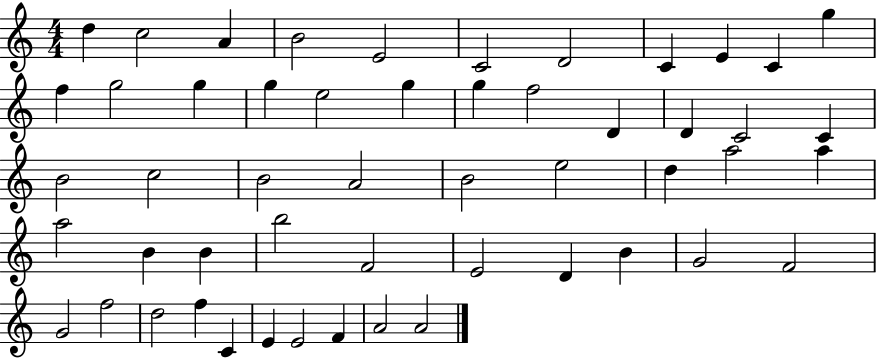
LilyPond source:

{
  \clef treble
  \numericTimeSignature
  \time 4/4
  \key c \major
  d''4 c''2 a'4 | b'2 e'2 | c'2 d'2 | c'4 e'4 c'4 g''4 | \break f''4 g''2 g''4 | g''4 e''2 g''4 | g''4 f''2 d'4 | d'4 c'2 c'4 | \break b'2 c''2 | b'2 a'2 | b'2 e''2 | d''4 a''2 a''4 | \break a''2 b'4 b'4 | b''2 f'2 | e'2 d'4 b'4 | g'2 f'2 | \break g'2 f''2 | d''2 f''4 c'4 | e'4 e'2 f'4 | a'2 a'2 | \break \bar "|."
}